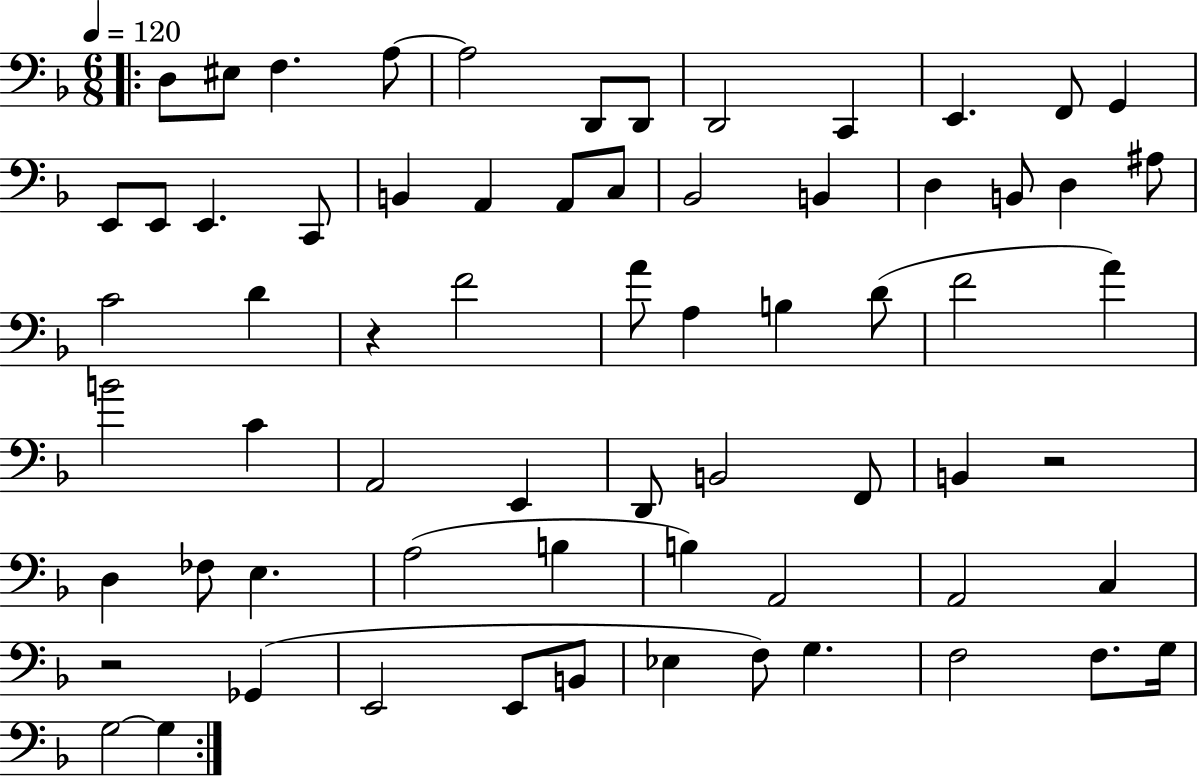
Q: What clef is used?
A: bass